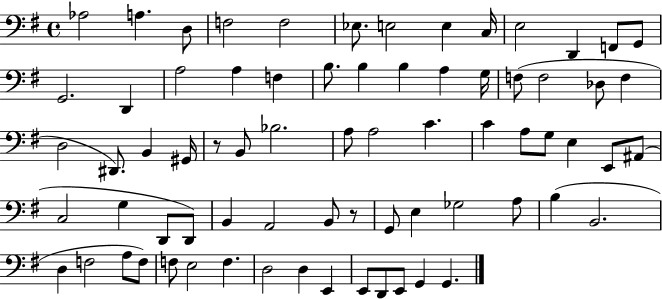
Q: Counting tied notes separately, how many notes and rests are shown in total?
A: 72